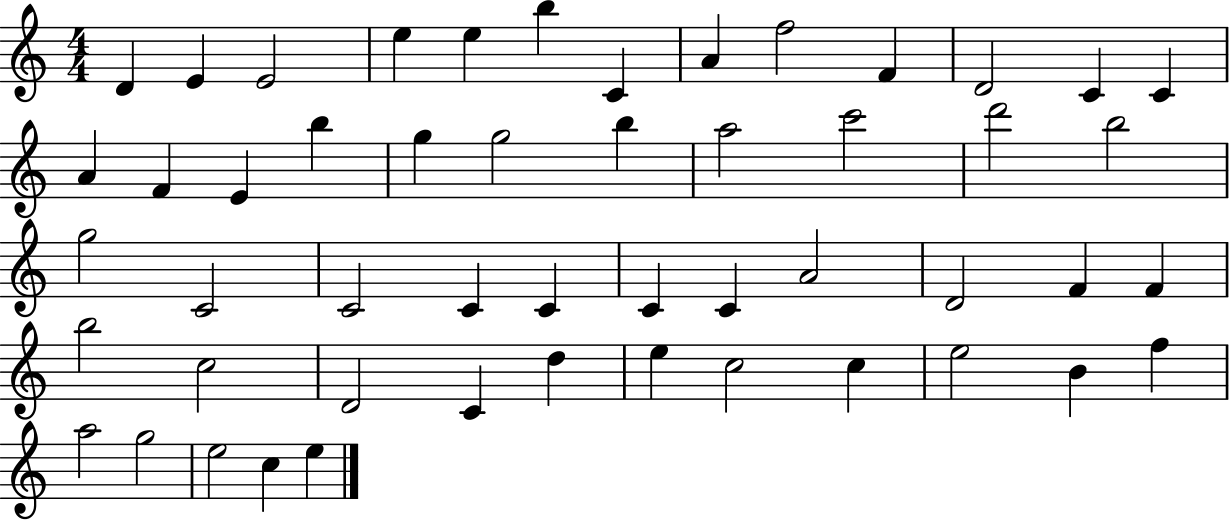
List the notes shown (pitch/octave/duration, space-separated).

D4/q E4/q E4/h E5/q E5/q B5/q C4/q A4/q F5/h F4/q D4/h C4/q C4/q A4/q F4/q E4/q B5/q G5/q G5/h B5/q A5/h C6/h D6/h B5/h G5/h C4/h C4/h C4/q C4/q C4/q C4/q A4/h D4/h F4/q F4/q B5/h C5/h D4/h C4/q D5/q E5/q C5/h C5/q E5/h B4/q F5/q A5/h G5/h E5/h C5/q E5/q